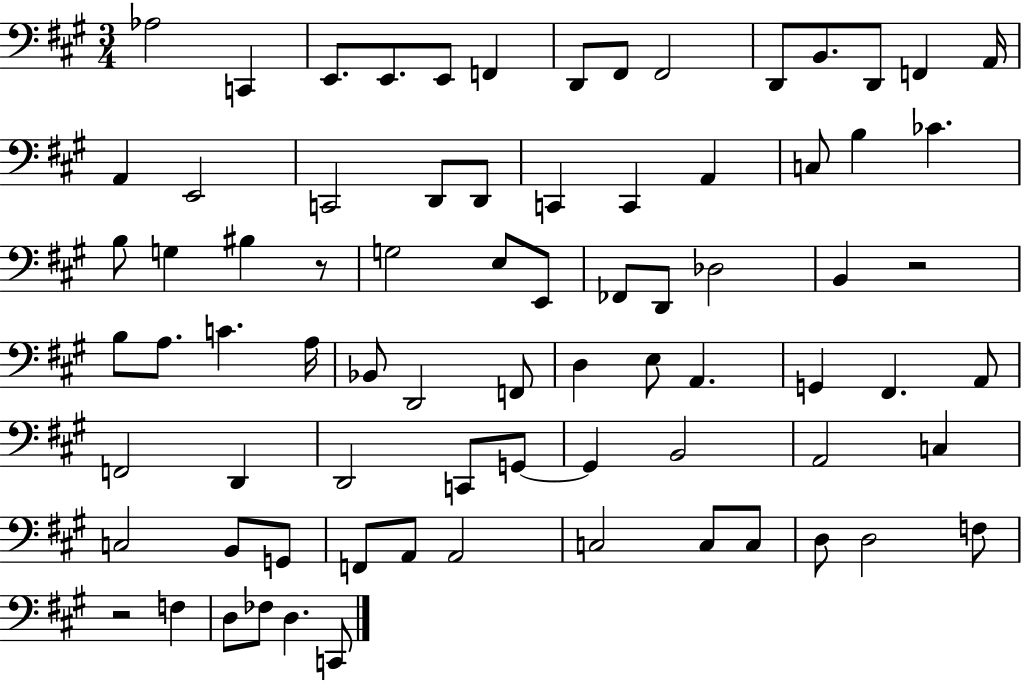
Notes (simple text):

Ab3/h C2/q E2/e. E2/e. E2/e F2/q D2/e F#2/e F#2/h D2/e B2/e. D2/e F2/q A2/s A2/q E2/h C2/h D2/e D2/e C2/q C2/q A2/q C3/e B3/q Cb4/q. B3/e G3/q B#3/q R/e G3/h E3/e E2/e Fb2/e D2/e Db3/h B2/q R/h B3/e A3/e. C4/q. A3/s Bb2/e D2/h F2/e D3/q E3/e A2/q. G2/q F#2/q. A2/e F2/h D2/q D2/h C2/e G2/e G2/q B2/h A2/h C3/q C3/h B2/e G2/e F2/e A2/e A2/h C3/h C3/e C3/e D3/e D3/h F3/e R/h F3/q D3/e Fb3/e D3/q. C2/e